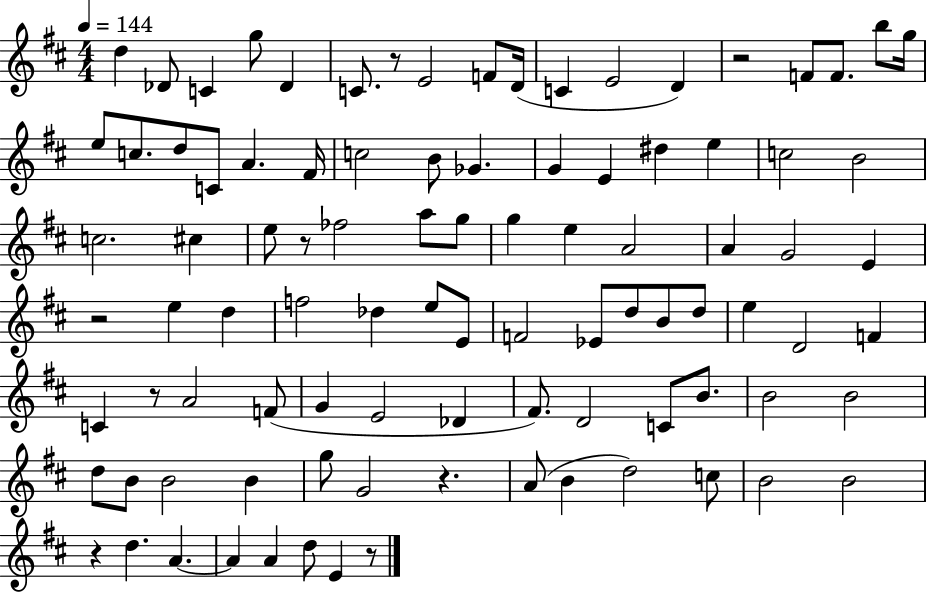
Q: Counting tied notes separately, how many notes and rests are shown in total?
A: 95